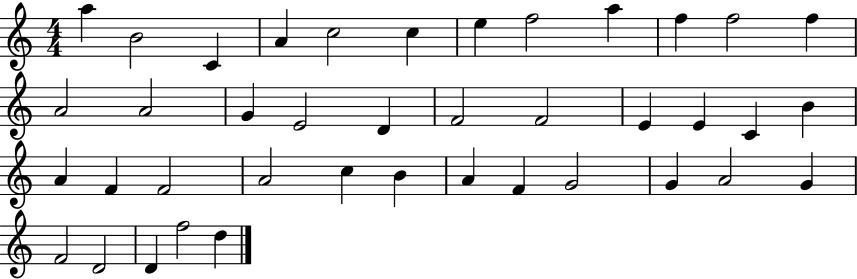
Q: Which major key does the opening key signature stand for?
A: C major